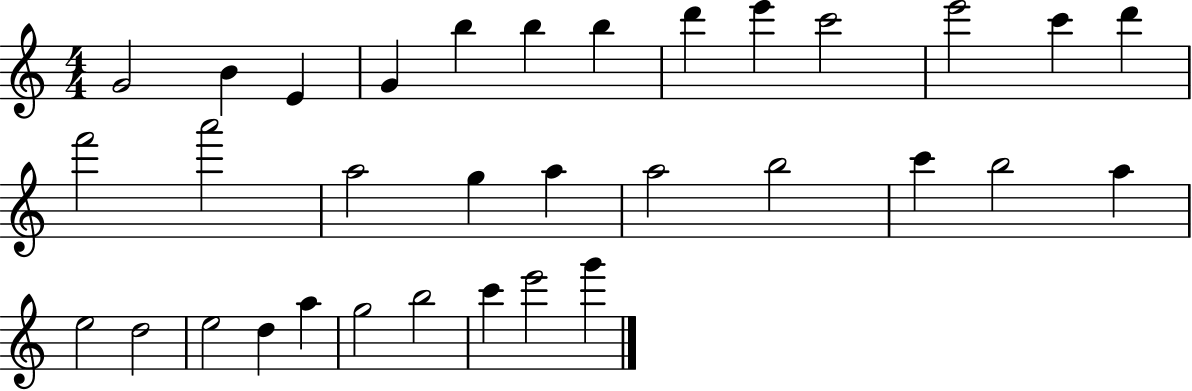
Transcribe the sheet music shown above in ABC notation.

X:1
T:
M:4/4
L:1/8
K:C
G4 B2 E2 | G2 b2 b2 b2 | d'2 e'2 c'4 | e'4 c'2 d'2 |
f'4 a'4 | a4 g2 a2 | a4 b4 | c'2 b4 a2 |
e4 d4 | e4 d2 a2 | g4 b4 | c'2 e'4 g'2 |]